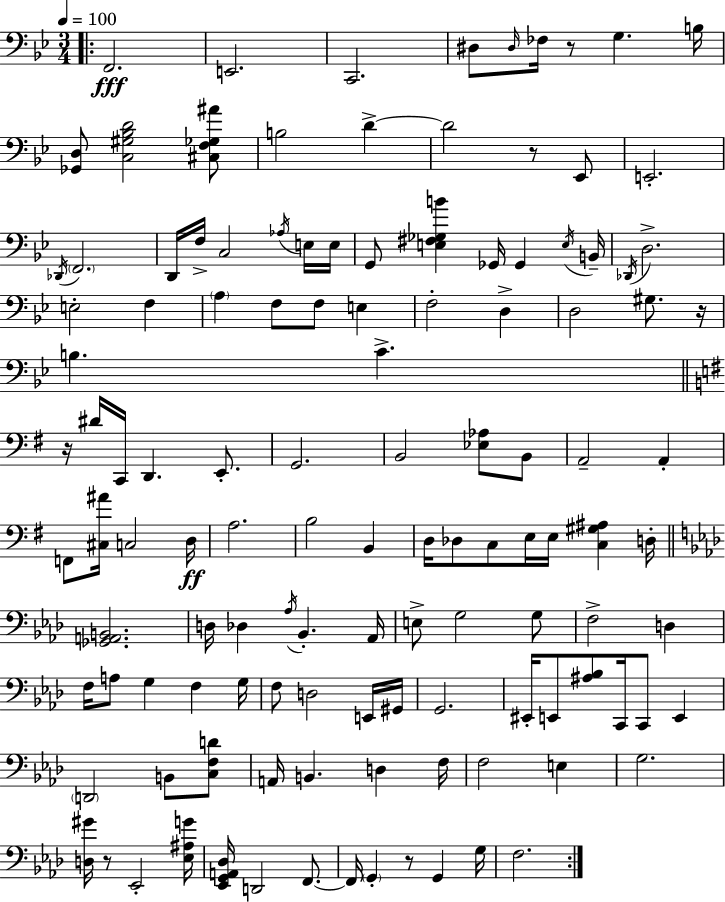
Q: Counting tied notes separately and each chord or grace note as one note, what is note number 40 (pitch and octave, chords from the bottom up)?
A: D3